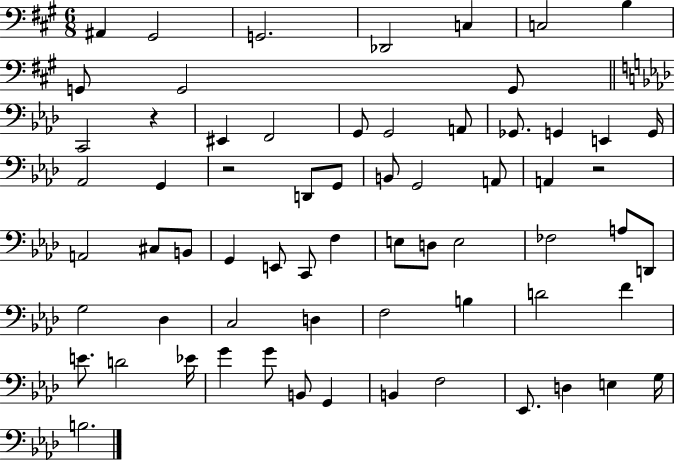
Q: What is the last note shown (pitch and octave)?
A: B3